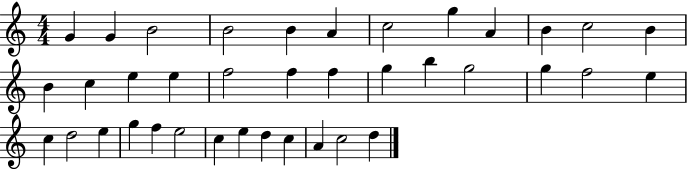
G4/q G4/q B4/h B4/h B4/q A4/q C5/h G5/q A4/q B4/q C5/h B4/q B4/q C5/q E5/q E5/q F5/h F5/q F5/q G5/q B5/q G5/h G5/q F5/h E5/q C5/q D5/h E5/q G5/q F5/q E5/h C5/q E5/q D5/q C5/q A4/q C5/h D5/q